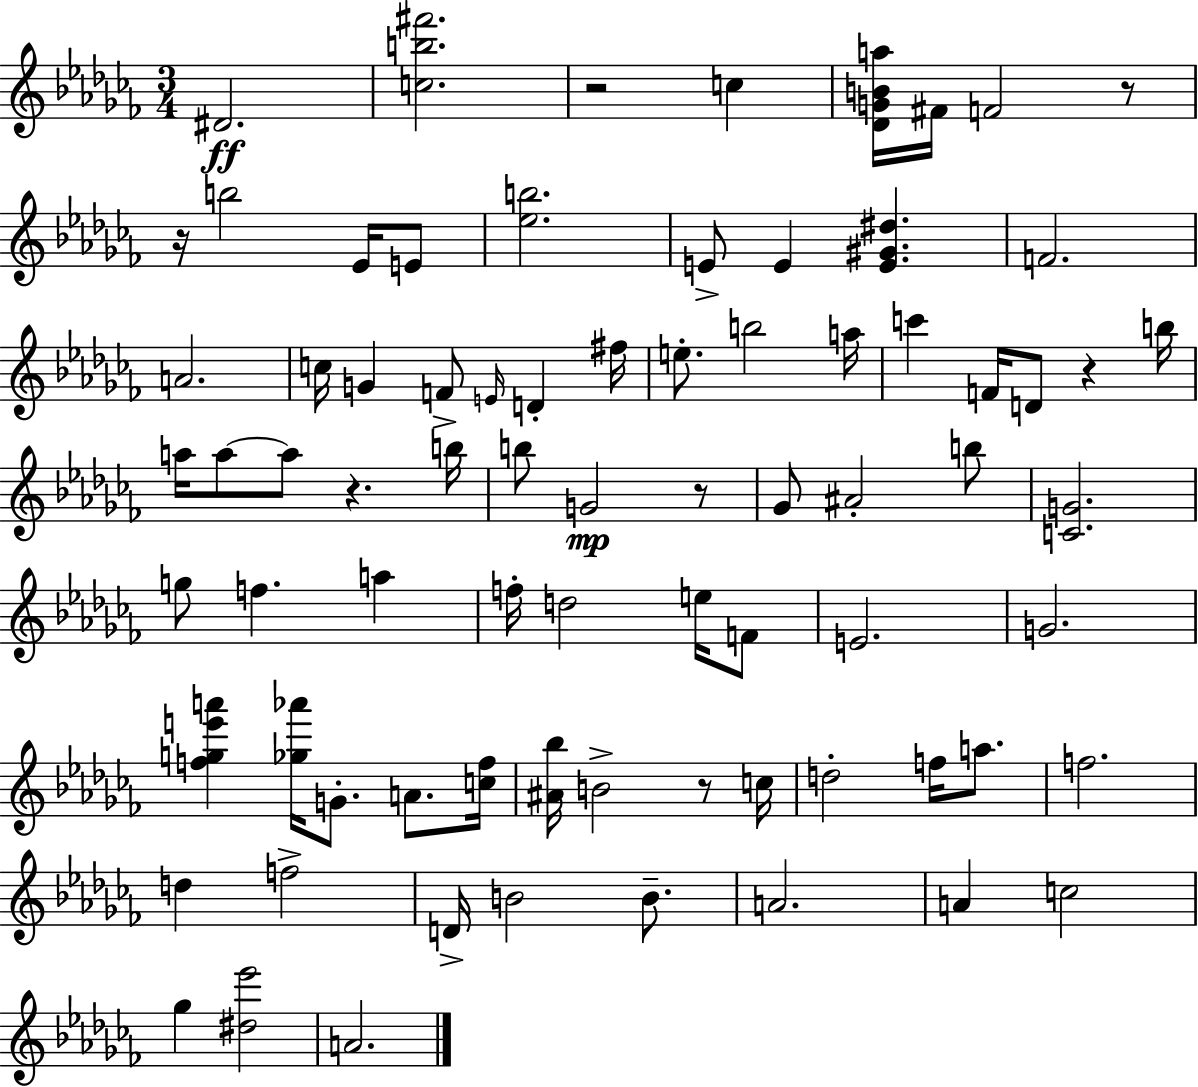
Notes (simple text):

D#4/h. [C5,B5,F#6]/h. R/h C5/q [Db4,G4,B4,A5]/s F#4/s F4/h R/e R/s B5/h Eb4/s E4/e [Eb5,B5]/h. E4/e E4/q [E4,G#4,D#5]/q. F4/h. A4/h. C5/s G4/q F4/e {E4/s} D4/q F#5/s E5/e. B5/h A5/s C6/q F4/s D4/e R/q B5/s A5/s A5/e A5/e R/q. B5/s B5/e G4/h R/e Gb4/e A#4/h B5/e [C4,G4]/h. G5/e F5/q. A5/q F5/s D5/h E5/s F4/e E4/h. G4/h. [F5,G5,E6,A6]/q [Gb5,Ab6]/s G4/e. A4/e. [C5,F5]/s [A#4,Bb5]/s B4/h R/e C5/s D5/h F5/s A5/e. F5/h. D5/q F5/h D4/s B4/h B4/e. A4/h. A4/q C5/h Gb5/q [D#5,Eb6]/h A4/h.